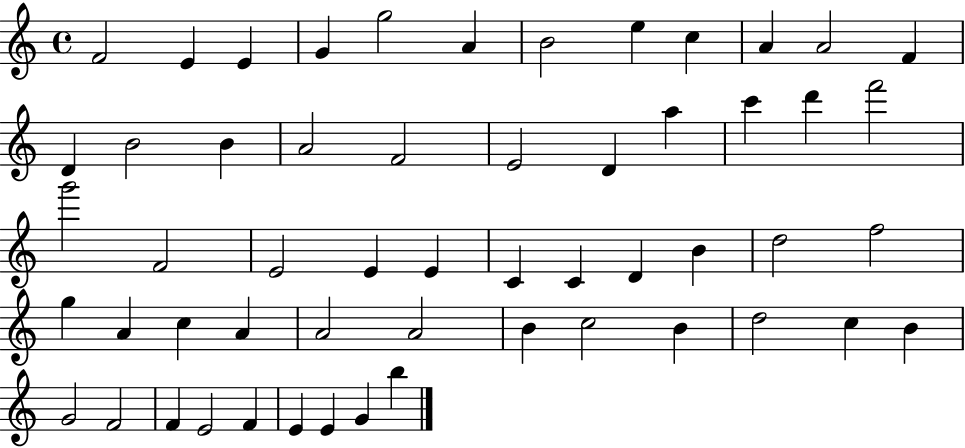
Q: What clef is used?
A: treble